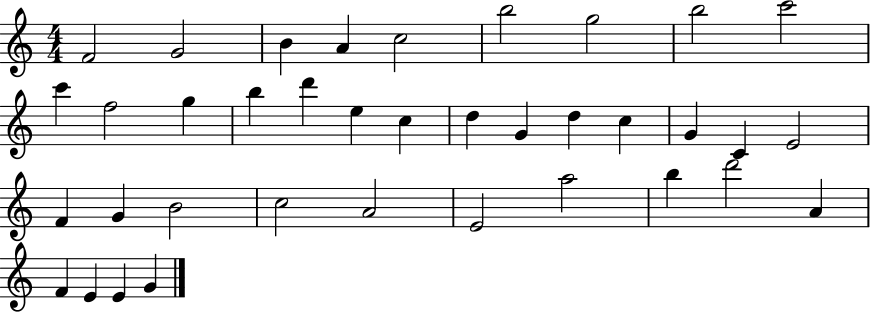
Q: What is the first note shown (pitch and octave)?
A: F4